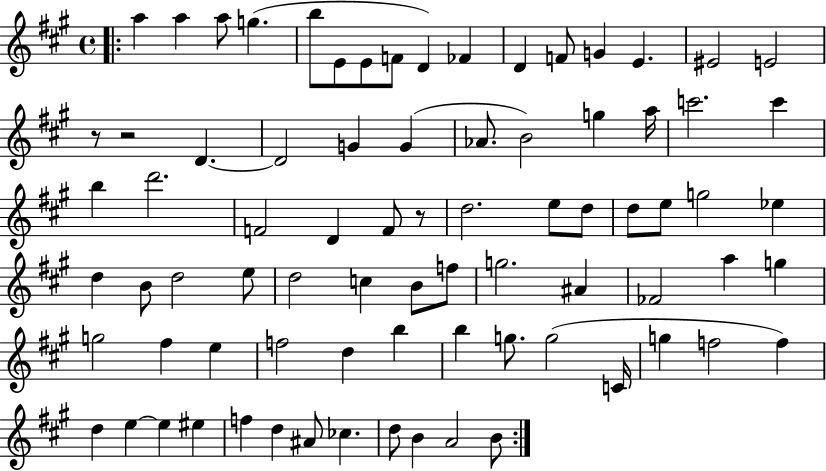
A5/q A5/q A5/e G5/q. B5/e E4/e E4/e F4/e D4/q Fb4/q D4/q F4/e G4/q E4/q. E#4/h E4/h R/e R/h D4/q. D4/h G4/q G4/q Ab4/e. B4/h G5/q A5/s C6/h. C6/q B5/q D6/h. F4/h D4/q F4/e R/e D5/h. E5/e D5/e D5/e E5/e G5/h Eb5/q D5/q B4/e D5/h E5/e D5/h C5/q B4/e F5/e G5/h. A#4/q Fb4/h A5/q G5/q G5/h F#5/q E5/q F5/h D5/q B5/q B5/q G5/e. G5/h C4/s G5/q F5/h F5/q D5/q E5/q E5/q E#5/q F5/q D5/q A#4/e Cb5/q. D5/e B4/q A4/h B4/e